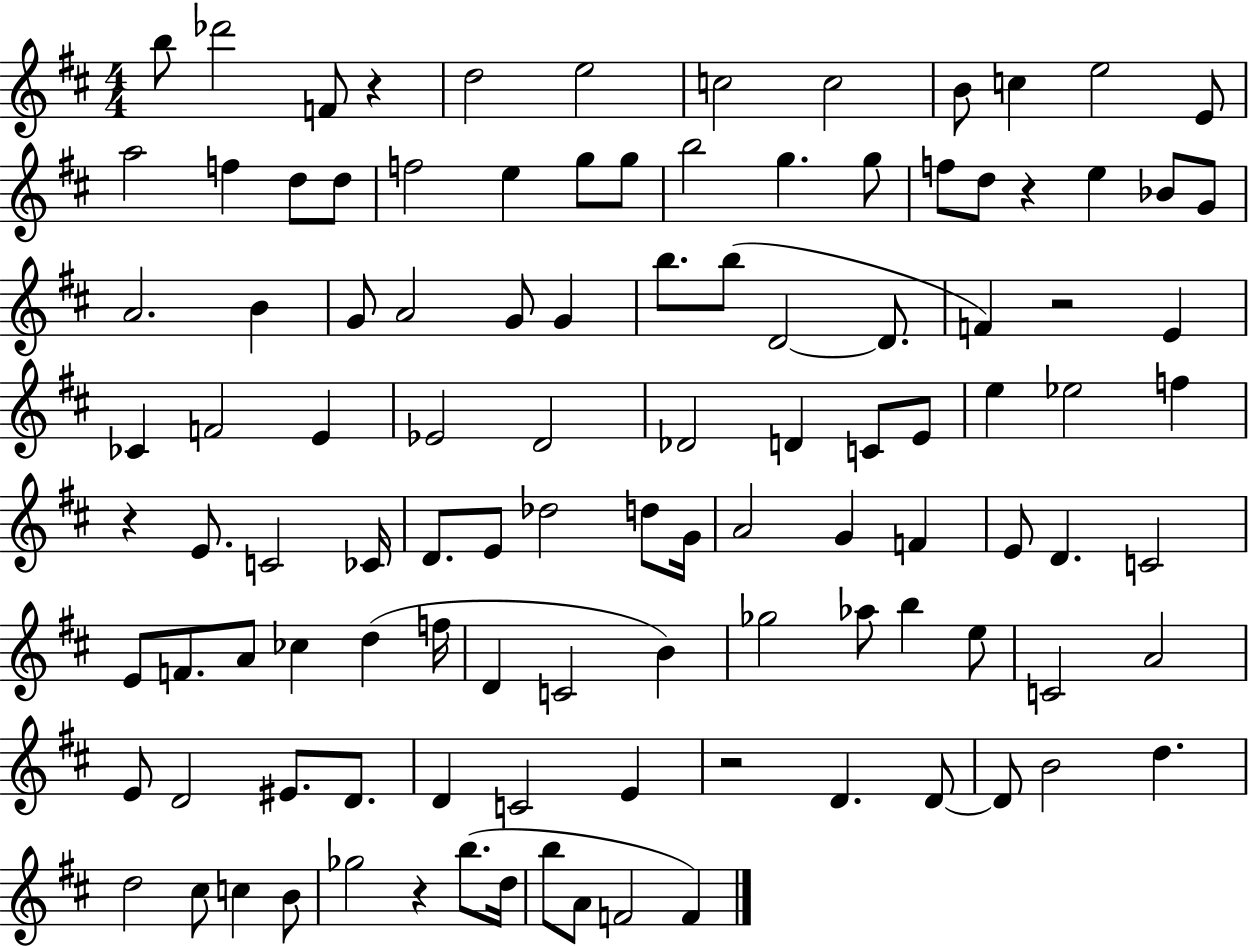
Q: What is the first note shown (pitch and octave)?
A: B5